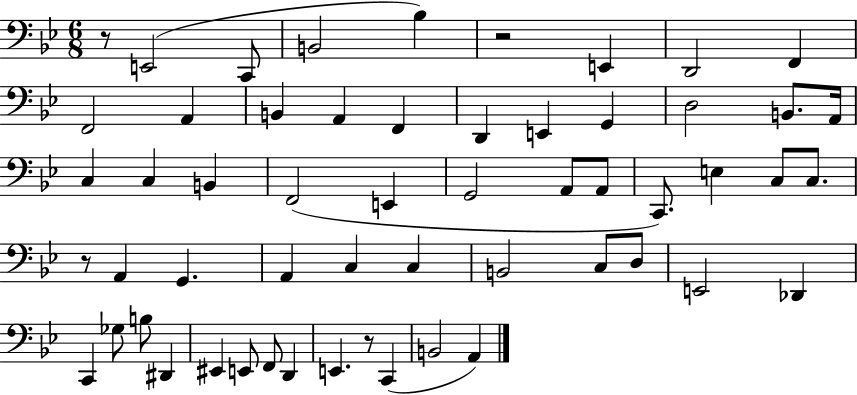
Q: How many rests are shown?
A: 4